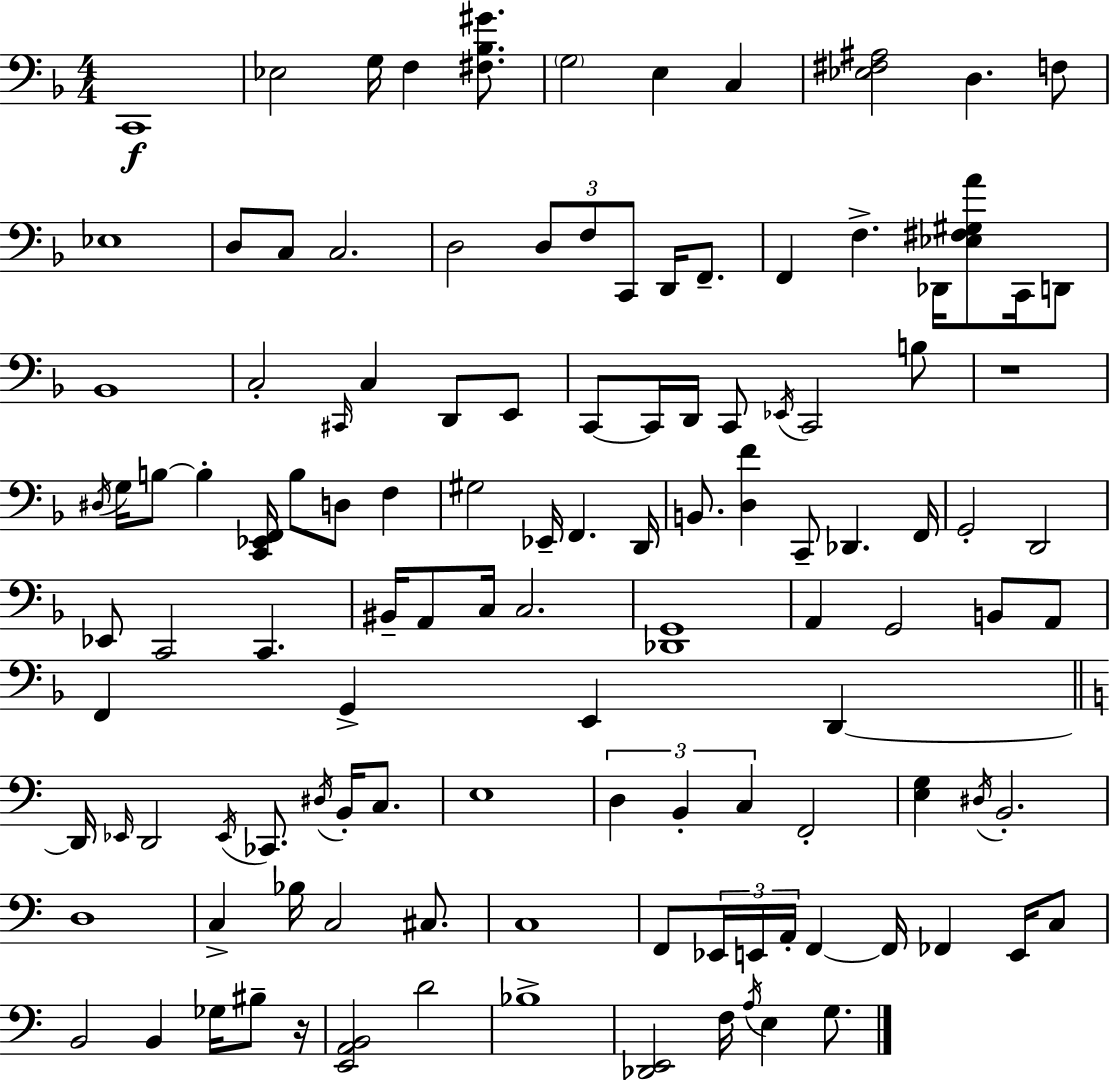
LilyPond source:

{
  \clef bass
  \numericTimeSignature
  \time 4/4
  \key d \minor
  c,1\f | ees2 g16 f4 <fis bes gis'>8. | \parenthesize g2 e4 c4 | <ees fis ais>2 d4. f8 | \break ees1 | d8 c8 c2. | d2 \tuplet 3/2 { d8 f8 c,8 } d,16 f,8.-- | f,4 f4.-> des,16 <ees fis gis a'>8 c,16 d,8 | \break bes,1 | c2-. \grace { cis,16 } c4 d,8 e,8 | c,8~ c,16 d,16 c,8 \acciaccatura { ees,16 } c,2 b8 | r1 | \break \acciaccatura { dis16 } g16 b8~ b4-. <c, ees, f,>16 b8 d8 f4 | gis2 ees,16-- f,4. d,16 | b,8. <d f'>4 c,8-- des,4. f,16 | g,2-. d,2 | \break ees,8 c,2 c,4. | bis,16-- a,8 c16 c2. | <des, g,>1 | a,4 g,2 b,8 a,8 | \break f,4 g,4-> e,4 d,4~ | \bar "||" \break \key c \major d,16 \grace { ees,16 } d,2 \acciaccatura { ees,16 } ces,8. \acciaccatura { dis16 } b,16-. c8. | e1 | \tuplet 3/2 { d4 b,4-. c4 } f,2-. | <e g>4 \acciaccatura { dis16 } b,2.-. | \break d1 | c4-> bes16 c2 cis8. | c1 | f,8 \tuplet 3/2 { ees,16 e,16 a,16-. } f,4~ f,16 fes,4 e,16 c8 | \break b,2 b,4 ges16 bis8-- r16 | <e, a, b,>2 d'2 | bes1-> | <des, e,>2 f16 \acciaccatura { a16 } e4 g8. | \break \bar "|."
}